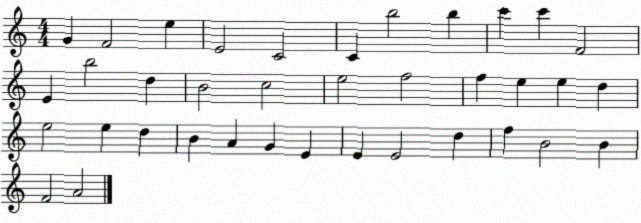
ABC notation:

X:1
T:
M:4/4
L:1/8
K:C
G2 F4 e2 | E4 C4 | C2 b4 b2 | c'2 c'2 F4 |
E2 b4 d2 | B4 c4 | e4 f4 | f2 e2 e2 d2 |
e4 e2 d2 | B2 A2 G2 E2 | E2 E4 d2 | f2 B4 B2 |
F4 A4 |]